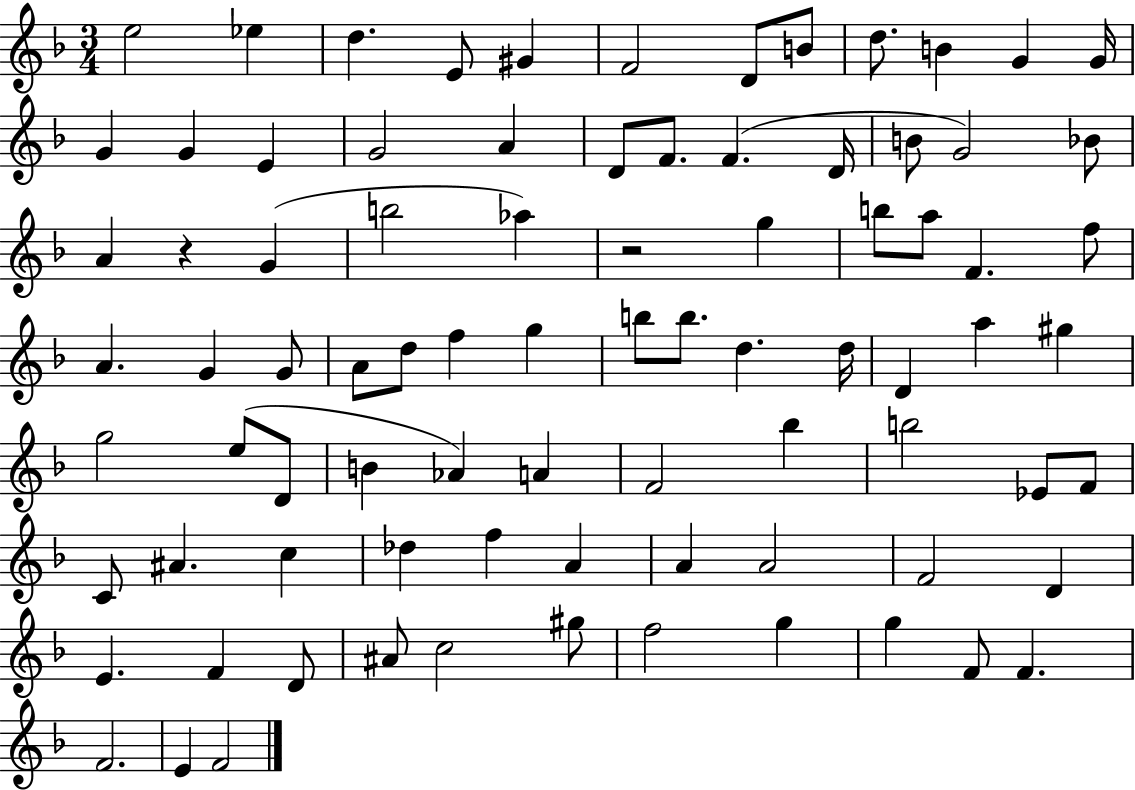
{
  \clef treble
  \numericTimeSignature
  \time 3/4
  \key f \major
  e''2 ees''4 | d''4. e'8 gis'4 | f'2 d'8 b'8 | d''8. b'4 g'4 g'16 | \break g'4 g'4 e'4 | g'2 a'4 | d'8 f'8. f'4.( d'16 | b'8 g'2) bes'8 | \break a'4 r4 g'4( | b''2 aes''4) | r2 g''4 | b''8 a''8 f'4. f''8 | \break a'4. g'4 g'8 | a'8 d''8 f''4 g''4 | b''8 b''8. d''4. d''16 | d'4 a''4 gis''4 | \break g''2 e''8( d'8 | b'4 aes'4) a'4 | f'2 bes''4 | b''2 ees'8 f'8 | \break c'8 ais'4. c''4 | des''4 f''4 a'4 | a'4 a'2 | f'2 d'4 | \break e'4. f'4 d'8 | ais'8 c''2 gis''8 | f''2 g''4 | g''4 f'8 f'4. | \break f'2. | e'4 f'2 | \bar "|."
}